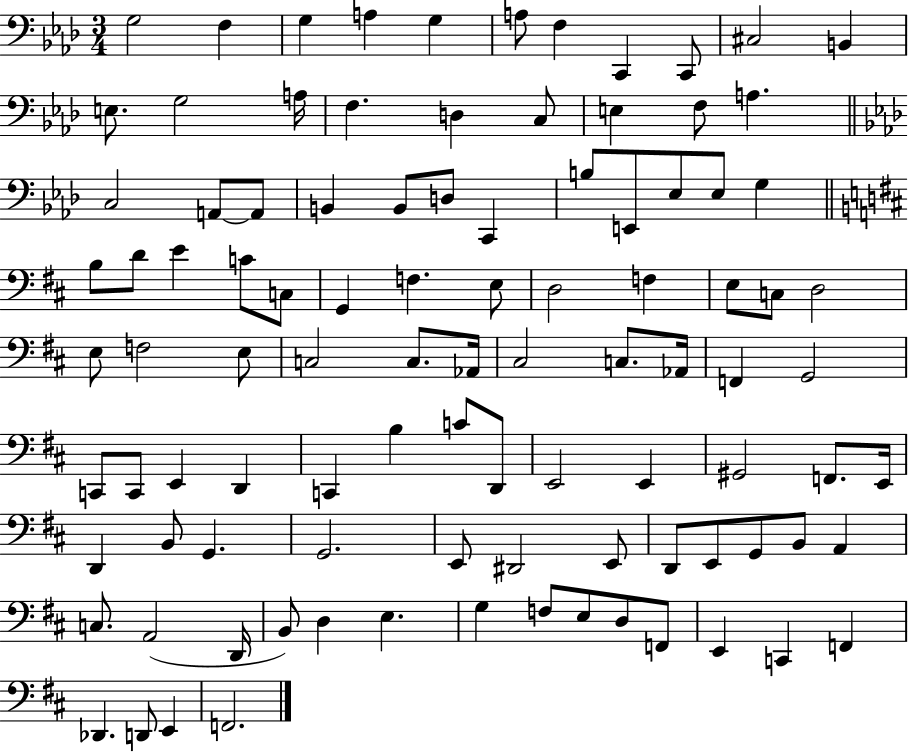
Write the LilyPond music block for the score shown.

{
  \clef bass
  \numericTimeSignature
  \time 3/4
  \key aes \major
  g2 f4 | g4 a4 g4 | a8 f4 c,4 c,8 | cis2 b,4 | \break e8. g2 a16 | f4. d4 c8 | e4 f8 a4. | \bar "||" \break \key aes \major c2 a,8~ a,8 | b,4 b,8 d8 c,4 | b8 e,8 ees8 ees8 g4 | \bar "||" \break \key d \major b8 d'8 e'4 c'8 c8 | g,4 f4. e8 | d2 f4 | e8 c8 d2 | \break e8 f2 e8 | c2 c8. aes,16 | cis2 c8. aes,16 | f,4 g,2 | \break c,8 c,8 e,4 d,4 | c,4 b4 c'8 d,8 | e,2 e,4 | gis,2 f,8. e,16 | \break d,4 b,8 g,4. | g,2. | e,8 dis,2 e,8 | d,8 e,8 g,8 b,8 a,4 | \break c8. a,2( d,16 | b,8) d4 e4. | g4 f8 e8 d8 f,8 | e,4 c,4 f,4 | \break des,4. d,8 e,4 | f,2. | \bar "|."
}